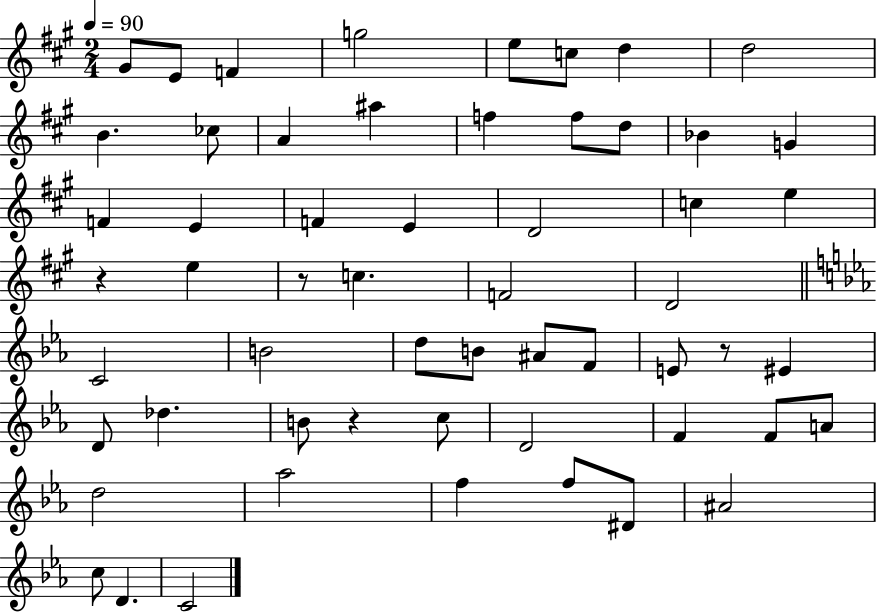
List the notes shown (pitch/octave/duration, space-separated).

G#4/e E4/e F4/q G5/h E5/e C5/e D5/q D5/h B4/q. Cb5/e A4/q A#5/q F5/q F5/e D5/e Bb4/q G4/q F4/q E4/q F4/q E4/q D4/h C5/q E5/q R/q E5/q R/e C5/q. F4/h D4/h C4/h B4/h D5/e B4/e A#4/e F4/e E4/e R/e E#4/q D4/e Db5/q. B4/e R/q C5/e D4/h F4/q F4/e A4/e D5/h Ab5/h F5/q F5/e D#4/e A#4/h C5/e D4/q. C4/h